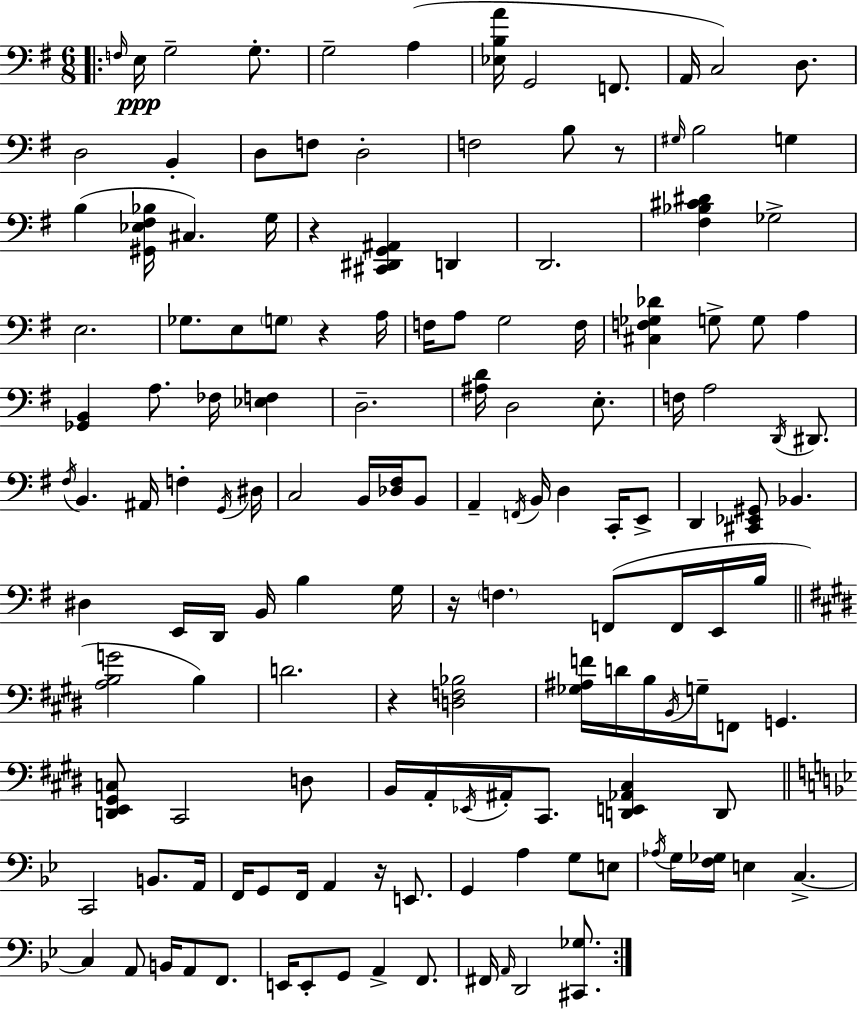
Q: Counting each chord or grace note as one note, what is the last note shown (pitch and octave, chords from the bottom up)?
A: [C#2,Gb3]